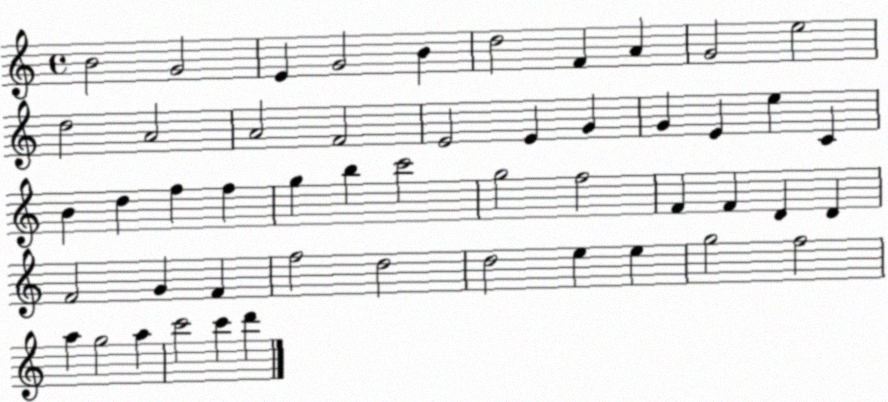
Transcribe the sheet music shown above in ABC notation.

X:1
T:
M:C
L:1/8
K:C
B4 G4 | E2 G4 B2 | d4 F2 A2 | G4 e4 |
d4 A4 | A4 F4 | E4 E2 G2 | G2 E2 e2 C2 |
B2 d2 f2 f2 | g2 b2 c'4 | g4 f4 | F2 F2 D2 D2 |
F4 G2 F2 | f4 d4 | d4 e2 e2 | g4 f4 |
a2 g4 a2 | c'4 c'2 d'2 |]